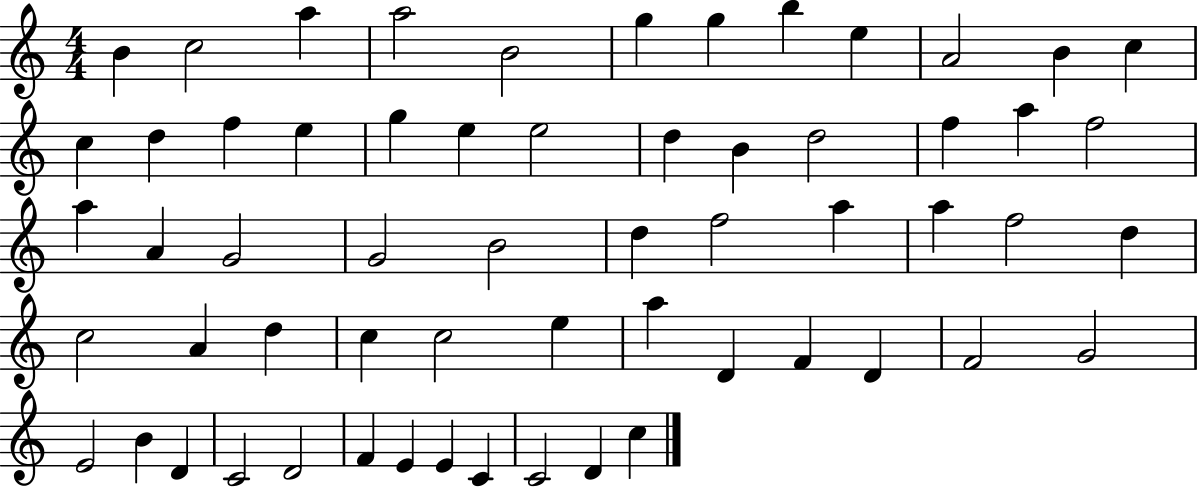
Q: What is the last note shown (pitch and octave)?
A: C5